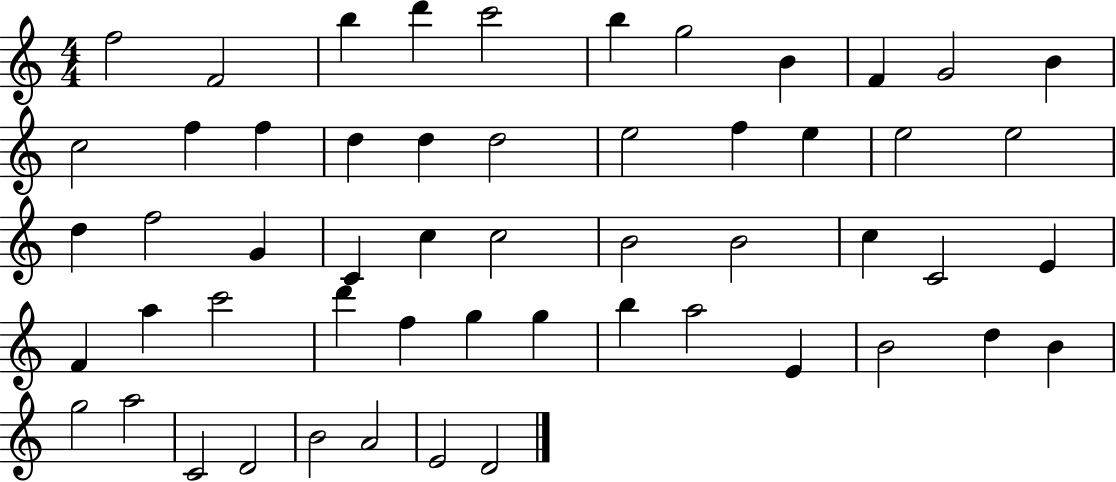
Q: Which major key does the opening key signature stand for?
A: C major